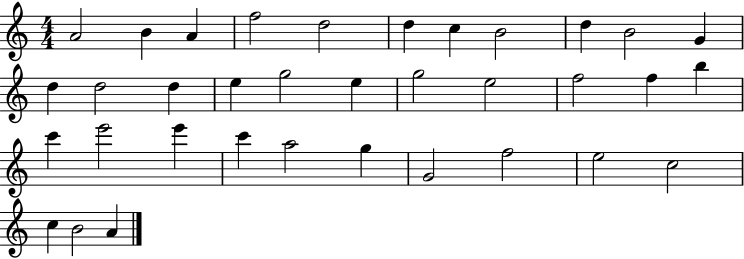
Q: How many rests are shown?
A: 0